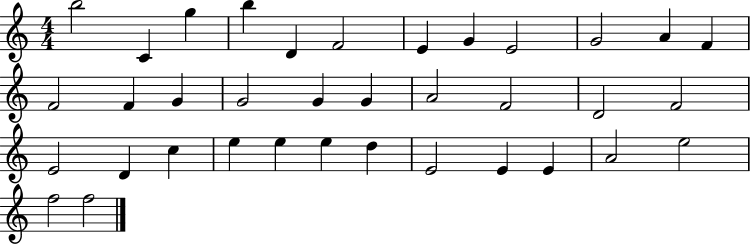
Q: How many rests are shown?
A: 0